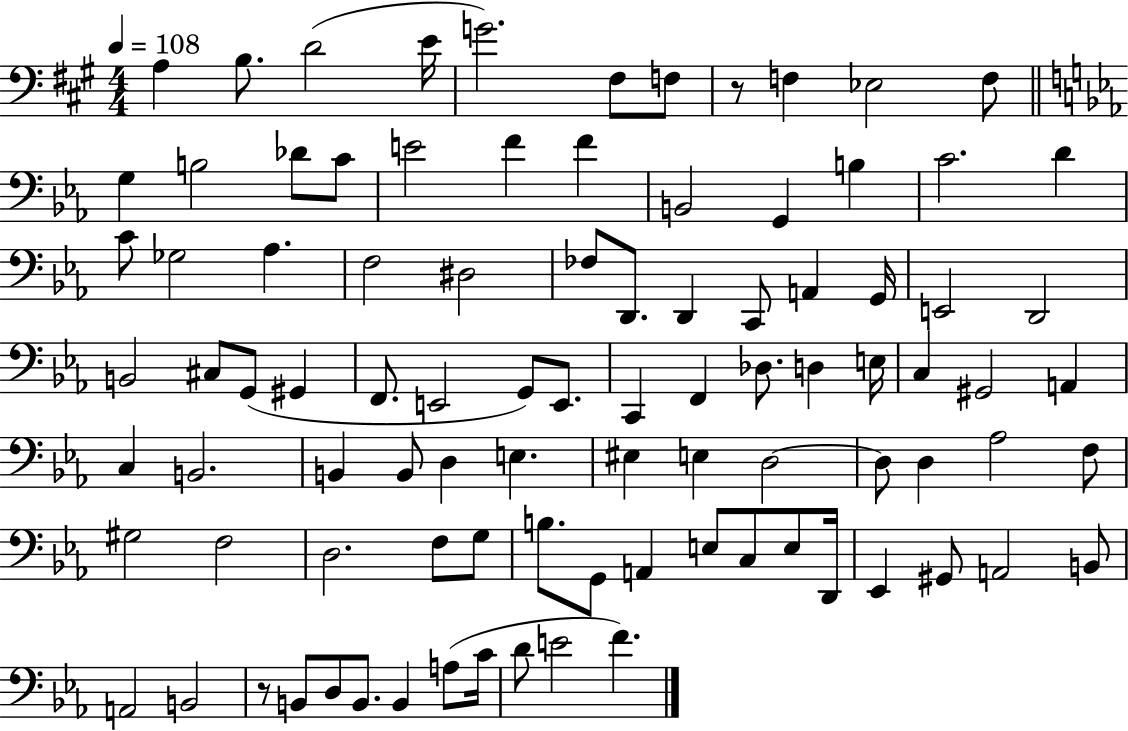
X:1
T:
M:4/4
L:1/8
Q:1/4=108
K:A clef=bass
A,2 B,3/2 (D4 E/2 | =G6) F, =F, | z =F,2 _E,4 =F, ||
K:Eb clef=bass
G,2 =B,4 _D C | =E4 F2 F2 | =B,,4 G,,2 =B,2 | C6 D2 |
C _G,4 A,3 | F,4 ^D,4 | _F, D,,3/2 D,,2 C,, =A,,2 G,,/2 | =E,,4 D,,4 |
=B,,4 ^C, (G,, ^G,,2 | F,,3/2 =E,,4 G,,) =E,,3/2 | C,,2 F,,2 _D,3/2 =D,2 =E,/2 | C,2 ^G,,4 =A,,2 |
C,2 =B,,6 | =B,,2 =B,, D,2 =E,3 | ^E,2 =E,2 D,4- | D, D,2 A,4 F, |
^G,4 F,4 | D,6 F, G, | =B,3/2 G,, =A,,2 =E, C, =E, D,,/2 | E,,2 ^G,, =A,,4 =B,, |
=A,,4 =B,,4 | z =B,, D, =B,,3/2 =B,,2 (=A, C/2 | D =E4 F3) |]